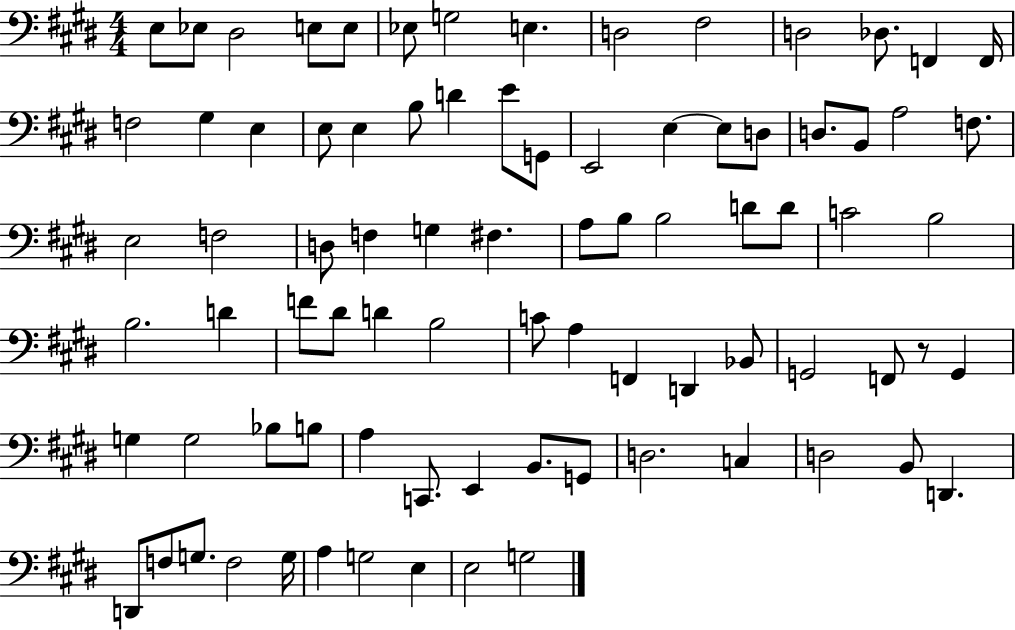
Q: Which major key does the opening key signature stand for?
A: E major